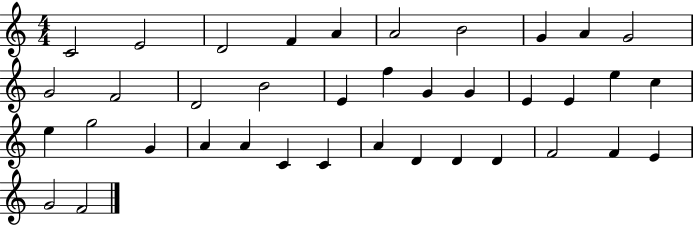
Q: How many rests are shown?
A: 0